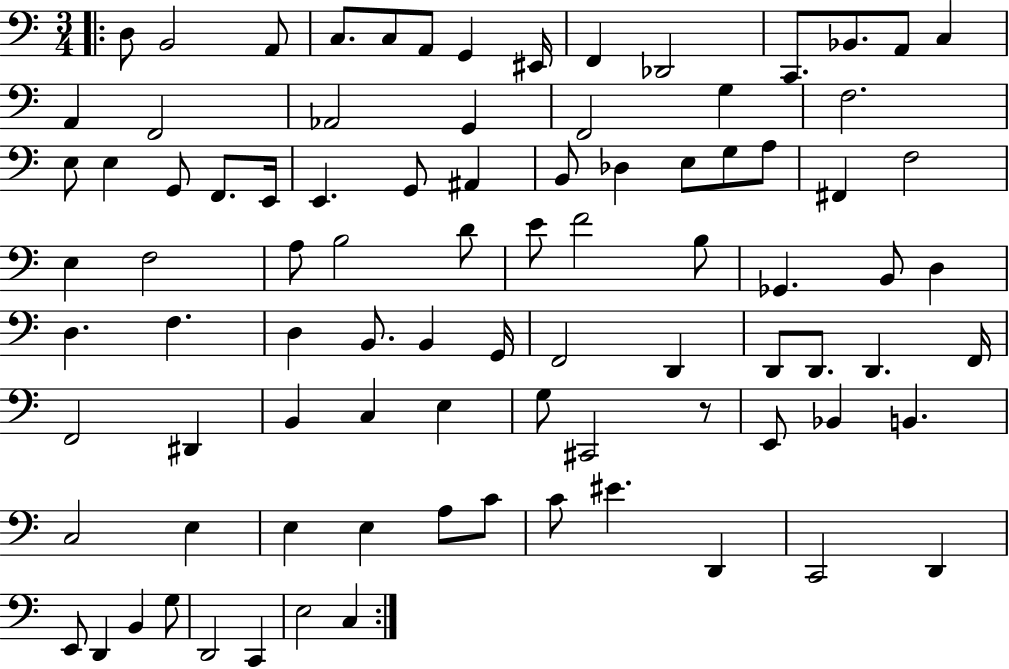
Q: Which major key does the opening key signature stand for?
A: C major